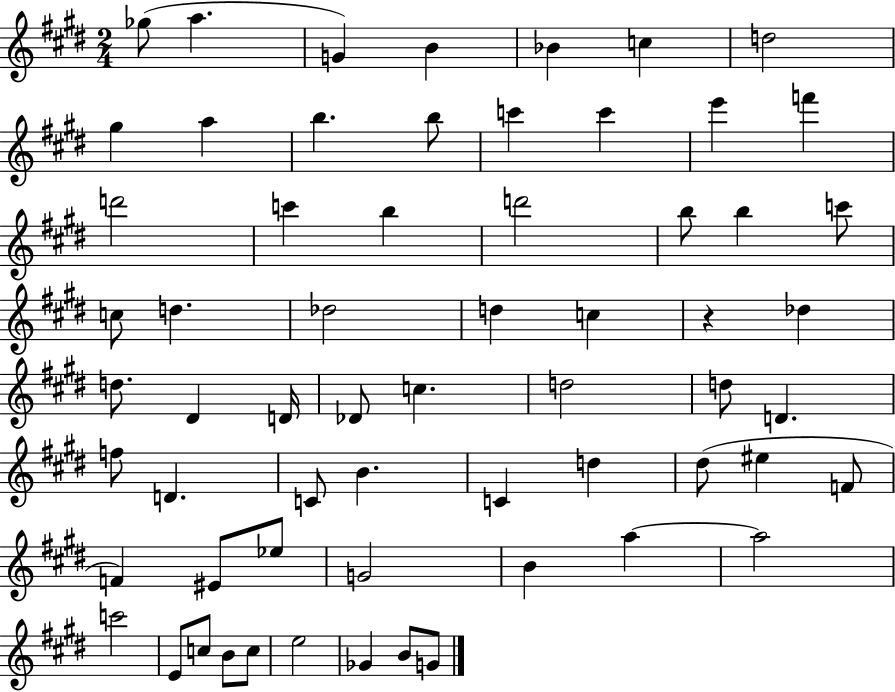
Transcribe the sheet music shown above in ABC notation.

X:1
T:
M:2/4
L:1/8
K:E
(_g a3 | =G2) B2 | _B2 =c2 | =d4 |
g2 a2 | b3 b | =c'2 =c'2 | e'2 =f'2 |
=d'4 | =c'2 b2 | =d'4 | b b2 =c' |
=c =d3 | _d4 | =d2 =c2 | z2 _d2 |
=d3/2 ^D2 =D/2 | _D =c3 | =d4 | =d =D3 |
=f =D3 | =C B3 | =C2 =d2 | (d ^e2 =F |
=F2) ^E _e | =G4 | B2 a2- | a4 |
=c'4 | E =c B =c | e4 | _G2 B =G |]